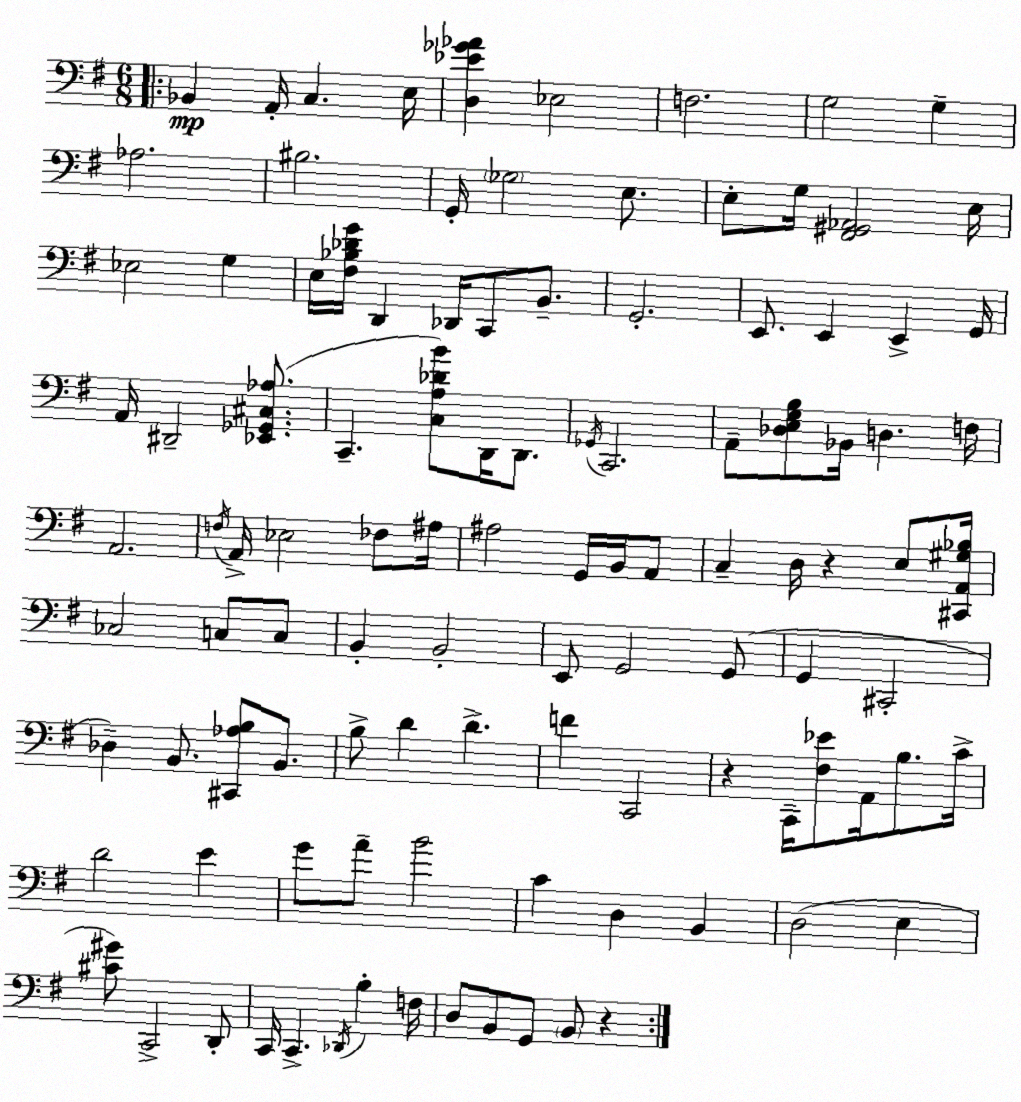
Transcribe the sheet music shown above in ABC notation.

X:1
T:
M:6/8
L:1/8
K:G clef=bass
|: !mp!_B,,2 .A,,/2 C,3 E,/2 | [D,_E_G_A]2 _E,4 | =F,6 | G,4 !tenuto!G,2 |
_A,6 | ^B,6 | .G,,/2 _G,4 E,3/2 | .E, G,/2 [F,,^G,,_A,,]4 E,/2 |
_E,4 G,2 | E,/2 [F,_B,_DG]/2 =D,,2 _D,,/2 C,, !tenuto!=B,,3/2 | .G,,6 | E,,3/2 E,,2 !accent!E,,2 G,,/2 |
A,,/2 !tenuto!^D,,4 ([_E,,_G,,^C,_A,]3/2 | !tenuto!C,,3 [C,A,_DB]) =D,,/2 =D,,3/2 | {/_G,,/2} C,,6 | !tenuto!A,, [_D,E,G,B,] _B,,/2 =D,3 =F,/2 |
A,,6 | {/=F,/2} !accent!A,,/2 _E,4 _F, ^A,/2 | ^A,4 G,,/2 B,,/2 =A,, | !tenuto!C,2 D,/2 z2 E, [^C,,A,,^G,_B,]/2 |
_C,4 =C, =C, | .B,,2 .B,,4 | E,, G,,4 (G,, | G,,2 .^C,,4 |
!tenuto!_D,2) B,,3/2 [^C,,_A,B,] B,,3/2 | !accent!B, D2 !accent!D3 | =F2 C,,4 | z2 !tenuto!C,,/2 [F,_E] A,,/2 B,3/2 !accent!C/2 |
D4 E2 | G !tenuto!A B4 | C2 D,2 B,,2 | (D,4 E,2 |
[^C^G]) !accent!=C,,4 .D,, | C,,/2 !accent!C,,3 {/_D,,/2} .B,2 =F,/2 | D, B,, G,, B,, z2 :|